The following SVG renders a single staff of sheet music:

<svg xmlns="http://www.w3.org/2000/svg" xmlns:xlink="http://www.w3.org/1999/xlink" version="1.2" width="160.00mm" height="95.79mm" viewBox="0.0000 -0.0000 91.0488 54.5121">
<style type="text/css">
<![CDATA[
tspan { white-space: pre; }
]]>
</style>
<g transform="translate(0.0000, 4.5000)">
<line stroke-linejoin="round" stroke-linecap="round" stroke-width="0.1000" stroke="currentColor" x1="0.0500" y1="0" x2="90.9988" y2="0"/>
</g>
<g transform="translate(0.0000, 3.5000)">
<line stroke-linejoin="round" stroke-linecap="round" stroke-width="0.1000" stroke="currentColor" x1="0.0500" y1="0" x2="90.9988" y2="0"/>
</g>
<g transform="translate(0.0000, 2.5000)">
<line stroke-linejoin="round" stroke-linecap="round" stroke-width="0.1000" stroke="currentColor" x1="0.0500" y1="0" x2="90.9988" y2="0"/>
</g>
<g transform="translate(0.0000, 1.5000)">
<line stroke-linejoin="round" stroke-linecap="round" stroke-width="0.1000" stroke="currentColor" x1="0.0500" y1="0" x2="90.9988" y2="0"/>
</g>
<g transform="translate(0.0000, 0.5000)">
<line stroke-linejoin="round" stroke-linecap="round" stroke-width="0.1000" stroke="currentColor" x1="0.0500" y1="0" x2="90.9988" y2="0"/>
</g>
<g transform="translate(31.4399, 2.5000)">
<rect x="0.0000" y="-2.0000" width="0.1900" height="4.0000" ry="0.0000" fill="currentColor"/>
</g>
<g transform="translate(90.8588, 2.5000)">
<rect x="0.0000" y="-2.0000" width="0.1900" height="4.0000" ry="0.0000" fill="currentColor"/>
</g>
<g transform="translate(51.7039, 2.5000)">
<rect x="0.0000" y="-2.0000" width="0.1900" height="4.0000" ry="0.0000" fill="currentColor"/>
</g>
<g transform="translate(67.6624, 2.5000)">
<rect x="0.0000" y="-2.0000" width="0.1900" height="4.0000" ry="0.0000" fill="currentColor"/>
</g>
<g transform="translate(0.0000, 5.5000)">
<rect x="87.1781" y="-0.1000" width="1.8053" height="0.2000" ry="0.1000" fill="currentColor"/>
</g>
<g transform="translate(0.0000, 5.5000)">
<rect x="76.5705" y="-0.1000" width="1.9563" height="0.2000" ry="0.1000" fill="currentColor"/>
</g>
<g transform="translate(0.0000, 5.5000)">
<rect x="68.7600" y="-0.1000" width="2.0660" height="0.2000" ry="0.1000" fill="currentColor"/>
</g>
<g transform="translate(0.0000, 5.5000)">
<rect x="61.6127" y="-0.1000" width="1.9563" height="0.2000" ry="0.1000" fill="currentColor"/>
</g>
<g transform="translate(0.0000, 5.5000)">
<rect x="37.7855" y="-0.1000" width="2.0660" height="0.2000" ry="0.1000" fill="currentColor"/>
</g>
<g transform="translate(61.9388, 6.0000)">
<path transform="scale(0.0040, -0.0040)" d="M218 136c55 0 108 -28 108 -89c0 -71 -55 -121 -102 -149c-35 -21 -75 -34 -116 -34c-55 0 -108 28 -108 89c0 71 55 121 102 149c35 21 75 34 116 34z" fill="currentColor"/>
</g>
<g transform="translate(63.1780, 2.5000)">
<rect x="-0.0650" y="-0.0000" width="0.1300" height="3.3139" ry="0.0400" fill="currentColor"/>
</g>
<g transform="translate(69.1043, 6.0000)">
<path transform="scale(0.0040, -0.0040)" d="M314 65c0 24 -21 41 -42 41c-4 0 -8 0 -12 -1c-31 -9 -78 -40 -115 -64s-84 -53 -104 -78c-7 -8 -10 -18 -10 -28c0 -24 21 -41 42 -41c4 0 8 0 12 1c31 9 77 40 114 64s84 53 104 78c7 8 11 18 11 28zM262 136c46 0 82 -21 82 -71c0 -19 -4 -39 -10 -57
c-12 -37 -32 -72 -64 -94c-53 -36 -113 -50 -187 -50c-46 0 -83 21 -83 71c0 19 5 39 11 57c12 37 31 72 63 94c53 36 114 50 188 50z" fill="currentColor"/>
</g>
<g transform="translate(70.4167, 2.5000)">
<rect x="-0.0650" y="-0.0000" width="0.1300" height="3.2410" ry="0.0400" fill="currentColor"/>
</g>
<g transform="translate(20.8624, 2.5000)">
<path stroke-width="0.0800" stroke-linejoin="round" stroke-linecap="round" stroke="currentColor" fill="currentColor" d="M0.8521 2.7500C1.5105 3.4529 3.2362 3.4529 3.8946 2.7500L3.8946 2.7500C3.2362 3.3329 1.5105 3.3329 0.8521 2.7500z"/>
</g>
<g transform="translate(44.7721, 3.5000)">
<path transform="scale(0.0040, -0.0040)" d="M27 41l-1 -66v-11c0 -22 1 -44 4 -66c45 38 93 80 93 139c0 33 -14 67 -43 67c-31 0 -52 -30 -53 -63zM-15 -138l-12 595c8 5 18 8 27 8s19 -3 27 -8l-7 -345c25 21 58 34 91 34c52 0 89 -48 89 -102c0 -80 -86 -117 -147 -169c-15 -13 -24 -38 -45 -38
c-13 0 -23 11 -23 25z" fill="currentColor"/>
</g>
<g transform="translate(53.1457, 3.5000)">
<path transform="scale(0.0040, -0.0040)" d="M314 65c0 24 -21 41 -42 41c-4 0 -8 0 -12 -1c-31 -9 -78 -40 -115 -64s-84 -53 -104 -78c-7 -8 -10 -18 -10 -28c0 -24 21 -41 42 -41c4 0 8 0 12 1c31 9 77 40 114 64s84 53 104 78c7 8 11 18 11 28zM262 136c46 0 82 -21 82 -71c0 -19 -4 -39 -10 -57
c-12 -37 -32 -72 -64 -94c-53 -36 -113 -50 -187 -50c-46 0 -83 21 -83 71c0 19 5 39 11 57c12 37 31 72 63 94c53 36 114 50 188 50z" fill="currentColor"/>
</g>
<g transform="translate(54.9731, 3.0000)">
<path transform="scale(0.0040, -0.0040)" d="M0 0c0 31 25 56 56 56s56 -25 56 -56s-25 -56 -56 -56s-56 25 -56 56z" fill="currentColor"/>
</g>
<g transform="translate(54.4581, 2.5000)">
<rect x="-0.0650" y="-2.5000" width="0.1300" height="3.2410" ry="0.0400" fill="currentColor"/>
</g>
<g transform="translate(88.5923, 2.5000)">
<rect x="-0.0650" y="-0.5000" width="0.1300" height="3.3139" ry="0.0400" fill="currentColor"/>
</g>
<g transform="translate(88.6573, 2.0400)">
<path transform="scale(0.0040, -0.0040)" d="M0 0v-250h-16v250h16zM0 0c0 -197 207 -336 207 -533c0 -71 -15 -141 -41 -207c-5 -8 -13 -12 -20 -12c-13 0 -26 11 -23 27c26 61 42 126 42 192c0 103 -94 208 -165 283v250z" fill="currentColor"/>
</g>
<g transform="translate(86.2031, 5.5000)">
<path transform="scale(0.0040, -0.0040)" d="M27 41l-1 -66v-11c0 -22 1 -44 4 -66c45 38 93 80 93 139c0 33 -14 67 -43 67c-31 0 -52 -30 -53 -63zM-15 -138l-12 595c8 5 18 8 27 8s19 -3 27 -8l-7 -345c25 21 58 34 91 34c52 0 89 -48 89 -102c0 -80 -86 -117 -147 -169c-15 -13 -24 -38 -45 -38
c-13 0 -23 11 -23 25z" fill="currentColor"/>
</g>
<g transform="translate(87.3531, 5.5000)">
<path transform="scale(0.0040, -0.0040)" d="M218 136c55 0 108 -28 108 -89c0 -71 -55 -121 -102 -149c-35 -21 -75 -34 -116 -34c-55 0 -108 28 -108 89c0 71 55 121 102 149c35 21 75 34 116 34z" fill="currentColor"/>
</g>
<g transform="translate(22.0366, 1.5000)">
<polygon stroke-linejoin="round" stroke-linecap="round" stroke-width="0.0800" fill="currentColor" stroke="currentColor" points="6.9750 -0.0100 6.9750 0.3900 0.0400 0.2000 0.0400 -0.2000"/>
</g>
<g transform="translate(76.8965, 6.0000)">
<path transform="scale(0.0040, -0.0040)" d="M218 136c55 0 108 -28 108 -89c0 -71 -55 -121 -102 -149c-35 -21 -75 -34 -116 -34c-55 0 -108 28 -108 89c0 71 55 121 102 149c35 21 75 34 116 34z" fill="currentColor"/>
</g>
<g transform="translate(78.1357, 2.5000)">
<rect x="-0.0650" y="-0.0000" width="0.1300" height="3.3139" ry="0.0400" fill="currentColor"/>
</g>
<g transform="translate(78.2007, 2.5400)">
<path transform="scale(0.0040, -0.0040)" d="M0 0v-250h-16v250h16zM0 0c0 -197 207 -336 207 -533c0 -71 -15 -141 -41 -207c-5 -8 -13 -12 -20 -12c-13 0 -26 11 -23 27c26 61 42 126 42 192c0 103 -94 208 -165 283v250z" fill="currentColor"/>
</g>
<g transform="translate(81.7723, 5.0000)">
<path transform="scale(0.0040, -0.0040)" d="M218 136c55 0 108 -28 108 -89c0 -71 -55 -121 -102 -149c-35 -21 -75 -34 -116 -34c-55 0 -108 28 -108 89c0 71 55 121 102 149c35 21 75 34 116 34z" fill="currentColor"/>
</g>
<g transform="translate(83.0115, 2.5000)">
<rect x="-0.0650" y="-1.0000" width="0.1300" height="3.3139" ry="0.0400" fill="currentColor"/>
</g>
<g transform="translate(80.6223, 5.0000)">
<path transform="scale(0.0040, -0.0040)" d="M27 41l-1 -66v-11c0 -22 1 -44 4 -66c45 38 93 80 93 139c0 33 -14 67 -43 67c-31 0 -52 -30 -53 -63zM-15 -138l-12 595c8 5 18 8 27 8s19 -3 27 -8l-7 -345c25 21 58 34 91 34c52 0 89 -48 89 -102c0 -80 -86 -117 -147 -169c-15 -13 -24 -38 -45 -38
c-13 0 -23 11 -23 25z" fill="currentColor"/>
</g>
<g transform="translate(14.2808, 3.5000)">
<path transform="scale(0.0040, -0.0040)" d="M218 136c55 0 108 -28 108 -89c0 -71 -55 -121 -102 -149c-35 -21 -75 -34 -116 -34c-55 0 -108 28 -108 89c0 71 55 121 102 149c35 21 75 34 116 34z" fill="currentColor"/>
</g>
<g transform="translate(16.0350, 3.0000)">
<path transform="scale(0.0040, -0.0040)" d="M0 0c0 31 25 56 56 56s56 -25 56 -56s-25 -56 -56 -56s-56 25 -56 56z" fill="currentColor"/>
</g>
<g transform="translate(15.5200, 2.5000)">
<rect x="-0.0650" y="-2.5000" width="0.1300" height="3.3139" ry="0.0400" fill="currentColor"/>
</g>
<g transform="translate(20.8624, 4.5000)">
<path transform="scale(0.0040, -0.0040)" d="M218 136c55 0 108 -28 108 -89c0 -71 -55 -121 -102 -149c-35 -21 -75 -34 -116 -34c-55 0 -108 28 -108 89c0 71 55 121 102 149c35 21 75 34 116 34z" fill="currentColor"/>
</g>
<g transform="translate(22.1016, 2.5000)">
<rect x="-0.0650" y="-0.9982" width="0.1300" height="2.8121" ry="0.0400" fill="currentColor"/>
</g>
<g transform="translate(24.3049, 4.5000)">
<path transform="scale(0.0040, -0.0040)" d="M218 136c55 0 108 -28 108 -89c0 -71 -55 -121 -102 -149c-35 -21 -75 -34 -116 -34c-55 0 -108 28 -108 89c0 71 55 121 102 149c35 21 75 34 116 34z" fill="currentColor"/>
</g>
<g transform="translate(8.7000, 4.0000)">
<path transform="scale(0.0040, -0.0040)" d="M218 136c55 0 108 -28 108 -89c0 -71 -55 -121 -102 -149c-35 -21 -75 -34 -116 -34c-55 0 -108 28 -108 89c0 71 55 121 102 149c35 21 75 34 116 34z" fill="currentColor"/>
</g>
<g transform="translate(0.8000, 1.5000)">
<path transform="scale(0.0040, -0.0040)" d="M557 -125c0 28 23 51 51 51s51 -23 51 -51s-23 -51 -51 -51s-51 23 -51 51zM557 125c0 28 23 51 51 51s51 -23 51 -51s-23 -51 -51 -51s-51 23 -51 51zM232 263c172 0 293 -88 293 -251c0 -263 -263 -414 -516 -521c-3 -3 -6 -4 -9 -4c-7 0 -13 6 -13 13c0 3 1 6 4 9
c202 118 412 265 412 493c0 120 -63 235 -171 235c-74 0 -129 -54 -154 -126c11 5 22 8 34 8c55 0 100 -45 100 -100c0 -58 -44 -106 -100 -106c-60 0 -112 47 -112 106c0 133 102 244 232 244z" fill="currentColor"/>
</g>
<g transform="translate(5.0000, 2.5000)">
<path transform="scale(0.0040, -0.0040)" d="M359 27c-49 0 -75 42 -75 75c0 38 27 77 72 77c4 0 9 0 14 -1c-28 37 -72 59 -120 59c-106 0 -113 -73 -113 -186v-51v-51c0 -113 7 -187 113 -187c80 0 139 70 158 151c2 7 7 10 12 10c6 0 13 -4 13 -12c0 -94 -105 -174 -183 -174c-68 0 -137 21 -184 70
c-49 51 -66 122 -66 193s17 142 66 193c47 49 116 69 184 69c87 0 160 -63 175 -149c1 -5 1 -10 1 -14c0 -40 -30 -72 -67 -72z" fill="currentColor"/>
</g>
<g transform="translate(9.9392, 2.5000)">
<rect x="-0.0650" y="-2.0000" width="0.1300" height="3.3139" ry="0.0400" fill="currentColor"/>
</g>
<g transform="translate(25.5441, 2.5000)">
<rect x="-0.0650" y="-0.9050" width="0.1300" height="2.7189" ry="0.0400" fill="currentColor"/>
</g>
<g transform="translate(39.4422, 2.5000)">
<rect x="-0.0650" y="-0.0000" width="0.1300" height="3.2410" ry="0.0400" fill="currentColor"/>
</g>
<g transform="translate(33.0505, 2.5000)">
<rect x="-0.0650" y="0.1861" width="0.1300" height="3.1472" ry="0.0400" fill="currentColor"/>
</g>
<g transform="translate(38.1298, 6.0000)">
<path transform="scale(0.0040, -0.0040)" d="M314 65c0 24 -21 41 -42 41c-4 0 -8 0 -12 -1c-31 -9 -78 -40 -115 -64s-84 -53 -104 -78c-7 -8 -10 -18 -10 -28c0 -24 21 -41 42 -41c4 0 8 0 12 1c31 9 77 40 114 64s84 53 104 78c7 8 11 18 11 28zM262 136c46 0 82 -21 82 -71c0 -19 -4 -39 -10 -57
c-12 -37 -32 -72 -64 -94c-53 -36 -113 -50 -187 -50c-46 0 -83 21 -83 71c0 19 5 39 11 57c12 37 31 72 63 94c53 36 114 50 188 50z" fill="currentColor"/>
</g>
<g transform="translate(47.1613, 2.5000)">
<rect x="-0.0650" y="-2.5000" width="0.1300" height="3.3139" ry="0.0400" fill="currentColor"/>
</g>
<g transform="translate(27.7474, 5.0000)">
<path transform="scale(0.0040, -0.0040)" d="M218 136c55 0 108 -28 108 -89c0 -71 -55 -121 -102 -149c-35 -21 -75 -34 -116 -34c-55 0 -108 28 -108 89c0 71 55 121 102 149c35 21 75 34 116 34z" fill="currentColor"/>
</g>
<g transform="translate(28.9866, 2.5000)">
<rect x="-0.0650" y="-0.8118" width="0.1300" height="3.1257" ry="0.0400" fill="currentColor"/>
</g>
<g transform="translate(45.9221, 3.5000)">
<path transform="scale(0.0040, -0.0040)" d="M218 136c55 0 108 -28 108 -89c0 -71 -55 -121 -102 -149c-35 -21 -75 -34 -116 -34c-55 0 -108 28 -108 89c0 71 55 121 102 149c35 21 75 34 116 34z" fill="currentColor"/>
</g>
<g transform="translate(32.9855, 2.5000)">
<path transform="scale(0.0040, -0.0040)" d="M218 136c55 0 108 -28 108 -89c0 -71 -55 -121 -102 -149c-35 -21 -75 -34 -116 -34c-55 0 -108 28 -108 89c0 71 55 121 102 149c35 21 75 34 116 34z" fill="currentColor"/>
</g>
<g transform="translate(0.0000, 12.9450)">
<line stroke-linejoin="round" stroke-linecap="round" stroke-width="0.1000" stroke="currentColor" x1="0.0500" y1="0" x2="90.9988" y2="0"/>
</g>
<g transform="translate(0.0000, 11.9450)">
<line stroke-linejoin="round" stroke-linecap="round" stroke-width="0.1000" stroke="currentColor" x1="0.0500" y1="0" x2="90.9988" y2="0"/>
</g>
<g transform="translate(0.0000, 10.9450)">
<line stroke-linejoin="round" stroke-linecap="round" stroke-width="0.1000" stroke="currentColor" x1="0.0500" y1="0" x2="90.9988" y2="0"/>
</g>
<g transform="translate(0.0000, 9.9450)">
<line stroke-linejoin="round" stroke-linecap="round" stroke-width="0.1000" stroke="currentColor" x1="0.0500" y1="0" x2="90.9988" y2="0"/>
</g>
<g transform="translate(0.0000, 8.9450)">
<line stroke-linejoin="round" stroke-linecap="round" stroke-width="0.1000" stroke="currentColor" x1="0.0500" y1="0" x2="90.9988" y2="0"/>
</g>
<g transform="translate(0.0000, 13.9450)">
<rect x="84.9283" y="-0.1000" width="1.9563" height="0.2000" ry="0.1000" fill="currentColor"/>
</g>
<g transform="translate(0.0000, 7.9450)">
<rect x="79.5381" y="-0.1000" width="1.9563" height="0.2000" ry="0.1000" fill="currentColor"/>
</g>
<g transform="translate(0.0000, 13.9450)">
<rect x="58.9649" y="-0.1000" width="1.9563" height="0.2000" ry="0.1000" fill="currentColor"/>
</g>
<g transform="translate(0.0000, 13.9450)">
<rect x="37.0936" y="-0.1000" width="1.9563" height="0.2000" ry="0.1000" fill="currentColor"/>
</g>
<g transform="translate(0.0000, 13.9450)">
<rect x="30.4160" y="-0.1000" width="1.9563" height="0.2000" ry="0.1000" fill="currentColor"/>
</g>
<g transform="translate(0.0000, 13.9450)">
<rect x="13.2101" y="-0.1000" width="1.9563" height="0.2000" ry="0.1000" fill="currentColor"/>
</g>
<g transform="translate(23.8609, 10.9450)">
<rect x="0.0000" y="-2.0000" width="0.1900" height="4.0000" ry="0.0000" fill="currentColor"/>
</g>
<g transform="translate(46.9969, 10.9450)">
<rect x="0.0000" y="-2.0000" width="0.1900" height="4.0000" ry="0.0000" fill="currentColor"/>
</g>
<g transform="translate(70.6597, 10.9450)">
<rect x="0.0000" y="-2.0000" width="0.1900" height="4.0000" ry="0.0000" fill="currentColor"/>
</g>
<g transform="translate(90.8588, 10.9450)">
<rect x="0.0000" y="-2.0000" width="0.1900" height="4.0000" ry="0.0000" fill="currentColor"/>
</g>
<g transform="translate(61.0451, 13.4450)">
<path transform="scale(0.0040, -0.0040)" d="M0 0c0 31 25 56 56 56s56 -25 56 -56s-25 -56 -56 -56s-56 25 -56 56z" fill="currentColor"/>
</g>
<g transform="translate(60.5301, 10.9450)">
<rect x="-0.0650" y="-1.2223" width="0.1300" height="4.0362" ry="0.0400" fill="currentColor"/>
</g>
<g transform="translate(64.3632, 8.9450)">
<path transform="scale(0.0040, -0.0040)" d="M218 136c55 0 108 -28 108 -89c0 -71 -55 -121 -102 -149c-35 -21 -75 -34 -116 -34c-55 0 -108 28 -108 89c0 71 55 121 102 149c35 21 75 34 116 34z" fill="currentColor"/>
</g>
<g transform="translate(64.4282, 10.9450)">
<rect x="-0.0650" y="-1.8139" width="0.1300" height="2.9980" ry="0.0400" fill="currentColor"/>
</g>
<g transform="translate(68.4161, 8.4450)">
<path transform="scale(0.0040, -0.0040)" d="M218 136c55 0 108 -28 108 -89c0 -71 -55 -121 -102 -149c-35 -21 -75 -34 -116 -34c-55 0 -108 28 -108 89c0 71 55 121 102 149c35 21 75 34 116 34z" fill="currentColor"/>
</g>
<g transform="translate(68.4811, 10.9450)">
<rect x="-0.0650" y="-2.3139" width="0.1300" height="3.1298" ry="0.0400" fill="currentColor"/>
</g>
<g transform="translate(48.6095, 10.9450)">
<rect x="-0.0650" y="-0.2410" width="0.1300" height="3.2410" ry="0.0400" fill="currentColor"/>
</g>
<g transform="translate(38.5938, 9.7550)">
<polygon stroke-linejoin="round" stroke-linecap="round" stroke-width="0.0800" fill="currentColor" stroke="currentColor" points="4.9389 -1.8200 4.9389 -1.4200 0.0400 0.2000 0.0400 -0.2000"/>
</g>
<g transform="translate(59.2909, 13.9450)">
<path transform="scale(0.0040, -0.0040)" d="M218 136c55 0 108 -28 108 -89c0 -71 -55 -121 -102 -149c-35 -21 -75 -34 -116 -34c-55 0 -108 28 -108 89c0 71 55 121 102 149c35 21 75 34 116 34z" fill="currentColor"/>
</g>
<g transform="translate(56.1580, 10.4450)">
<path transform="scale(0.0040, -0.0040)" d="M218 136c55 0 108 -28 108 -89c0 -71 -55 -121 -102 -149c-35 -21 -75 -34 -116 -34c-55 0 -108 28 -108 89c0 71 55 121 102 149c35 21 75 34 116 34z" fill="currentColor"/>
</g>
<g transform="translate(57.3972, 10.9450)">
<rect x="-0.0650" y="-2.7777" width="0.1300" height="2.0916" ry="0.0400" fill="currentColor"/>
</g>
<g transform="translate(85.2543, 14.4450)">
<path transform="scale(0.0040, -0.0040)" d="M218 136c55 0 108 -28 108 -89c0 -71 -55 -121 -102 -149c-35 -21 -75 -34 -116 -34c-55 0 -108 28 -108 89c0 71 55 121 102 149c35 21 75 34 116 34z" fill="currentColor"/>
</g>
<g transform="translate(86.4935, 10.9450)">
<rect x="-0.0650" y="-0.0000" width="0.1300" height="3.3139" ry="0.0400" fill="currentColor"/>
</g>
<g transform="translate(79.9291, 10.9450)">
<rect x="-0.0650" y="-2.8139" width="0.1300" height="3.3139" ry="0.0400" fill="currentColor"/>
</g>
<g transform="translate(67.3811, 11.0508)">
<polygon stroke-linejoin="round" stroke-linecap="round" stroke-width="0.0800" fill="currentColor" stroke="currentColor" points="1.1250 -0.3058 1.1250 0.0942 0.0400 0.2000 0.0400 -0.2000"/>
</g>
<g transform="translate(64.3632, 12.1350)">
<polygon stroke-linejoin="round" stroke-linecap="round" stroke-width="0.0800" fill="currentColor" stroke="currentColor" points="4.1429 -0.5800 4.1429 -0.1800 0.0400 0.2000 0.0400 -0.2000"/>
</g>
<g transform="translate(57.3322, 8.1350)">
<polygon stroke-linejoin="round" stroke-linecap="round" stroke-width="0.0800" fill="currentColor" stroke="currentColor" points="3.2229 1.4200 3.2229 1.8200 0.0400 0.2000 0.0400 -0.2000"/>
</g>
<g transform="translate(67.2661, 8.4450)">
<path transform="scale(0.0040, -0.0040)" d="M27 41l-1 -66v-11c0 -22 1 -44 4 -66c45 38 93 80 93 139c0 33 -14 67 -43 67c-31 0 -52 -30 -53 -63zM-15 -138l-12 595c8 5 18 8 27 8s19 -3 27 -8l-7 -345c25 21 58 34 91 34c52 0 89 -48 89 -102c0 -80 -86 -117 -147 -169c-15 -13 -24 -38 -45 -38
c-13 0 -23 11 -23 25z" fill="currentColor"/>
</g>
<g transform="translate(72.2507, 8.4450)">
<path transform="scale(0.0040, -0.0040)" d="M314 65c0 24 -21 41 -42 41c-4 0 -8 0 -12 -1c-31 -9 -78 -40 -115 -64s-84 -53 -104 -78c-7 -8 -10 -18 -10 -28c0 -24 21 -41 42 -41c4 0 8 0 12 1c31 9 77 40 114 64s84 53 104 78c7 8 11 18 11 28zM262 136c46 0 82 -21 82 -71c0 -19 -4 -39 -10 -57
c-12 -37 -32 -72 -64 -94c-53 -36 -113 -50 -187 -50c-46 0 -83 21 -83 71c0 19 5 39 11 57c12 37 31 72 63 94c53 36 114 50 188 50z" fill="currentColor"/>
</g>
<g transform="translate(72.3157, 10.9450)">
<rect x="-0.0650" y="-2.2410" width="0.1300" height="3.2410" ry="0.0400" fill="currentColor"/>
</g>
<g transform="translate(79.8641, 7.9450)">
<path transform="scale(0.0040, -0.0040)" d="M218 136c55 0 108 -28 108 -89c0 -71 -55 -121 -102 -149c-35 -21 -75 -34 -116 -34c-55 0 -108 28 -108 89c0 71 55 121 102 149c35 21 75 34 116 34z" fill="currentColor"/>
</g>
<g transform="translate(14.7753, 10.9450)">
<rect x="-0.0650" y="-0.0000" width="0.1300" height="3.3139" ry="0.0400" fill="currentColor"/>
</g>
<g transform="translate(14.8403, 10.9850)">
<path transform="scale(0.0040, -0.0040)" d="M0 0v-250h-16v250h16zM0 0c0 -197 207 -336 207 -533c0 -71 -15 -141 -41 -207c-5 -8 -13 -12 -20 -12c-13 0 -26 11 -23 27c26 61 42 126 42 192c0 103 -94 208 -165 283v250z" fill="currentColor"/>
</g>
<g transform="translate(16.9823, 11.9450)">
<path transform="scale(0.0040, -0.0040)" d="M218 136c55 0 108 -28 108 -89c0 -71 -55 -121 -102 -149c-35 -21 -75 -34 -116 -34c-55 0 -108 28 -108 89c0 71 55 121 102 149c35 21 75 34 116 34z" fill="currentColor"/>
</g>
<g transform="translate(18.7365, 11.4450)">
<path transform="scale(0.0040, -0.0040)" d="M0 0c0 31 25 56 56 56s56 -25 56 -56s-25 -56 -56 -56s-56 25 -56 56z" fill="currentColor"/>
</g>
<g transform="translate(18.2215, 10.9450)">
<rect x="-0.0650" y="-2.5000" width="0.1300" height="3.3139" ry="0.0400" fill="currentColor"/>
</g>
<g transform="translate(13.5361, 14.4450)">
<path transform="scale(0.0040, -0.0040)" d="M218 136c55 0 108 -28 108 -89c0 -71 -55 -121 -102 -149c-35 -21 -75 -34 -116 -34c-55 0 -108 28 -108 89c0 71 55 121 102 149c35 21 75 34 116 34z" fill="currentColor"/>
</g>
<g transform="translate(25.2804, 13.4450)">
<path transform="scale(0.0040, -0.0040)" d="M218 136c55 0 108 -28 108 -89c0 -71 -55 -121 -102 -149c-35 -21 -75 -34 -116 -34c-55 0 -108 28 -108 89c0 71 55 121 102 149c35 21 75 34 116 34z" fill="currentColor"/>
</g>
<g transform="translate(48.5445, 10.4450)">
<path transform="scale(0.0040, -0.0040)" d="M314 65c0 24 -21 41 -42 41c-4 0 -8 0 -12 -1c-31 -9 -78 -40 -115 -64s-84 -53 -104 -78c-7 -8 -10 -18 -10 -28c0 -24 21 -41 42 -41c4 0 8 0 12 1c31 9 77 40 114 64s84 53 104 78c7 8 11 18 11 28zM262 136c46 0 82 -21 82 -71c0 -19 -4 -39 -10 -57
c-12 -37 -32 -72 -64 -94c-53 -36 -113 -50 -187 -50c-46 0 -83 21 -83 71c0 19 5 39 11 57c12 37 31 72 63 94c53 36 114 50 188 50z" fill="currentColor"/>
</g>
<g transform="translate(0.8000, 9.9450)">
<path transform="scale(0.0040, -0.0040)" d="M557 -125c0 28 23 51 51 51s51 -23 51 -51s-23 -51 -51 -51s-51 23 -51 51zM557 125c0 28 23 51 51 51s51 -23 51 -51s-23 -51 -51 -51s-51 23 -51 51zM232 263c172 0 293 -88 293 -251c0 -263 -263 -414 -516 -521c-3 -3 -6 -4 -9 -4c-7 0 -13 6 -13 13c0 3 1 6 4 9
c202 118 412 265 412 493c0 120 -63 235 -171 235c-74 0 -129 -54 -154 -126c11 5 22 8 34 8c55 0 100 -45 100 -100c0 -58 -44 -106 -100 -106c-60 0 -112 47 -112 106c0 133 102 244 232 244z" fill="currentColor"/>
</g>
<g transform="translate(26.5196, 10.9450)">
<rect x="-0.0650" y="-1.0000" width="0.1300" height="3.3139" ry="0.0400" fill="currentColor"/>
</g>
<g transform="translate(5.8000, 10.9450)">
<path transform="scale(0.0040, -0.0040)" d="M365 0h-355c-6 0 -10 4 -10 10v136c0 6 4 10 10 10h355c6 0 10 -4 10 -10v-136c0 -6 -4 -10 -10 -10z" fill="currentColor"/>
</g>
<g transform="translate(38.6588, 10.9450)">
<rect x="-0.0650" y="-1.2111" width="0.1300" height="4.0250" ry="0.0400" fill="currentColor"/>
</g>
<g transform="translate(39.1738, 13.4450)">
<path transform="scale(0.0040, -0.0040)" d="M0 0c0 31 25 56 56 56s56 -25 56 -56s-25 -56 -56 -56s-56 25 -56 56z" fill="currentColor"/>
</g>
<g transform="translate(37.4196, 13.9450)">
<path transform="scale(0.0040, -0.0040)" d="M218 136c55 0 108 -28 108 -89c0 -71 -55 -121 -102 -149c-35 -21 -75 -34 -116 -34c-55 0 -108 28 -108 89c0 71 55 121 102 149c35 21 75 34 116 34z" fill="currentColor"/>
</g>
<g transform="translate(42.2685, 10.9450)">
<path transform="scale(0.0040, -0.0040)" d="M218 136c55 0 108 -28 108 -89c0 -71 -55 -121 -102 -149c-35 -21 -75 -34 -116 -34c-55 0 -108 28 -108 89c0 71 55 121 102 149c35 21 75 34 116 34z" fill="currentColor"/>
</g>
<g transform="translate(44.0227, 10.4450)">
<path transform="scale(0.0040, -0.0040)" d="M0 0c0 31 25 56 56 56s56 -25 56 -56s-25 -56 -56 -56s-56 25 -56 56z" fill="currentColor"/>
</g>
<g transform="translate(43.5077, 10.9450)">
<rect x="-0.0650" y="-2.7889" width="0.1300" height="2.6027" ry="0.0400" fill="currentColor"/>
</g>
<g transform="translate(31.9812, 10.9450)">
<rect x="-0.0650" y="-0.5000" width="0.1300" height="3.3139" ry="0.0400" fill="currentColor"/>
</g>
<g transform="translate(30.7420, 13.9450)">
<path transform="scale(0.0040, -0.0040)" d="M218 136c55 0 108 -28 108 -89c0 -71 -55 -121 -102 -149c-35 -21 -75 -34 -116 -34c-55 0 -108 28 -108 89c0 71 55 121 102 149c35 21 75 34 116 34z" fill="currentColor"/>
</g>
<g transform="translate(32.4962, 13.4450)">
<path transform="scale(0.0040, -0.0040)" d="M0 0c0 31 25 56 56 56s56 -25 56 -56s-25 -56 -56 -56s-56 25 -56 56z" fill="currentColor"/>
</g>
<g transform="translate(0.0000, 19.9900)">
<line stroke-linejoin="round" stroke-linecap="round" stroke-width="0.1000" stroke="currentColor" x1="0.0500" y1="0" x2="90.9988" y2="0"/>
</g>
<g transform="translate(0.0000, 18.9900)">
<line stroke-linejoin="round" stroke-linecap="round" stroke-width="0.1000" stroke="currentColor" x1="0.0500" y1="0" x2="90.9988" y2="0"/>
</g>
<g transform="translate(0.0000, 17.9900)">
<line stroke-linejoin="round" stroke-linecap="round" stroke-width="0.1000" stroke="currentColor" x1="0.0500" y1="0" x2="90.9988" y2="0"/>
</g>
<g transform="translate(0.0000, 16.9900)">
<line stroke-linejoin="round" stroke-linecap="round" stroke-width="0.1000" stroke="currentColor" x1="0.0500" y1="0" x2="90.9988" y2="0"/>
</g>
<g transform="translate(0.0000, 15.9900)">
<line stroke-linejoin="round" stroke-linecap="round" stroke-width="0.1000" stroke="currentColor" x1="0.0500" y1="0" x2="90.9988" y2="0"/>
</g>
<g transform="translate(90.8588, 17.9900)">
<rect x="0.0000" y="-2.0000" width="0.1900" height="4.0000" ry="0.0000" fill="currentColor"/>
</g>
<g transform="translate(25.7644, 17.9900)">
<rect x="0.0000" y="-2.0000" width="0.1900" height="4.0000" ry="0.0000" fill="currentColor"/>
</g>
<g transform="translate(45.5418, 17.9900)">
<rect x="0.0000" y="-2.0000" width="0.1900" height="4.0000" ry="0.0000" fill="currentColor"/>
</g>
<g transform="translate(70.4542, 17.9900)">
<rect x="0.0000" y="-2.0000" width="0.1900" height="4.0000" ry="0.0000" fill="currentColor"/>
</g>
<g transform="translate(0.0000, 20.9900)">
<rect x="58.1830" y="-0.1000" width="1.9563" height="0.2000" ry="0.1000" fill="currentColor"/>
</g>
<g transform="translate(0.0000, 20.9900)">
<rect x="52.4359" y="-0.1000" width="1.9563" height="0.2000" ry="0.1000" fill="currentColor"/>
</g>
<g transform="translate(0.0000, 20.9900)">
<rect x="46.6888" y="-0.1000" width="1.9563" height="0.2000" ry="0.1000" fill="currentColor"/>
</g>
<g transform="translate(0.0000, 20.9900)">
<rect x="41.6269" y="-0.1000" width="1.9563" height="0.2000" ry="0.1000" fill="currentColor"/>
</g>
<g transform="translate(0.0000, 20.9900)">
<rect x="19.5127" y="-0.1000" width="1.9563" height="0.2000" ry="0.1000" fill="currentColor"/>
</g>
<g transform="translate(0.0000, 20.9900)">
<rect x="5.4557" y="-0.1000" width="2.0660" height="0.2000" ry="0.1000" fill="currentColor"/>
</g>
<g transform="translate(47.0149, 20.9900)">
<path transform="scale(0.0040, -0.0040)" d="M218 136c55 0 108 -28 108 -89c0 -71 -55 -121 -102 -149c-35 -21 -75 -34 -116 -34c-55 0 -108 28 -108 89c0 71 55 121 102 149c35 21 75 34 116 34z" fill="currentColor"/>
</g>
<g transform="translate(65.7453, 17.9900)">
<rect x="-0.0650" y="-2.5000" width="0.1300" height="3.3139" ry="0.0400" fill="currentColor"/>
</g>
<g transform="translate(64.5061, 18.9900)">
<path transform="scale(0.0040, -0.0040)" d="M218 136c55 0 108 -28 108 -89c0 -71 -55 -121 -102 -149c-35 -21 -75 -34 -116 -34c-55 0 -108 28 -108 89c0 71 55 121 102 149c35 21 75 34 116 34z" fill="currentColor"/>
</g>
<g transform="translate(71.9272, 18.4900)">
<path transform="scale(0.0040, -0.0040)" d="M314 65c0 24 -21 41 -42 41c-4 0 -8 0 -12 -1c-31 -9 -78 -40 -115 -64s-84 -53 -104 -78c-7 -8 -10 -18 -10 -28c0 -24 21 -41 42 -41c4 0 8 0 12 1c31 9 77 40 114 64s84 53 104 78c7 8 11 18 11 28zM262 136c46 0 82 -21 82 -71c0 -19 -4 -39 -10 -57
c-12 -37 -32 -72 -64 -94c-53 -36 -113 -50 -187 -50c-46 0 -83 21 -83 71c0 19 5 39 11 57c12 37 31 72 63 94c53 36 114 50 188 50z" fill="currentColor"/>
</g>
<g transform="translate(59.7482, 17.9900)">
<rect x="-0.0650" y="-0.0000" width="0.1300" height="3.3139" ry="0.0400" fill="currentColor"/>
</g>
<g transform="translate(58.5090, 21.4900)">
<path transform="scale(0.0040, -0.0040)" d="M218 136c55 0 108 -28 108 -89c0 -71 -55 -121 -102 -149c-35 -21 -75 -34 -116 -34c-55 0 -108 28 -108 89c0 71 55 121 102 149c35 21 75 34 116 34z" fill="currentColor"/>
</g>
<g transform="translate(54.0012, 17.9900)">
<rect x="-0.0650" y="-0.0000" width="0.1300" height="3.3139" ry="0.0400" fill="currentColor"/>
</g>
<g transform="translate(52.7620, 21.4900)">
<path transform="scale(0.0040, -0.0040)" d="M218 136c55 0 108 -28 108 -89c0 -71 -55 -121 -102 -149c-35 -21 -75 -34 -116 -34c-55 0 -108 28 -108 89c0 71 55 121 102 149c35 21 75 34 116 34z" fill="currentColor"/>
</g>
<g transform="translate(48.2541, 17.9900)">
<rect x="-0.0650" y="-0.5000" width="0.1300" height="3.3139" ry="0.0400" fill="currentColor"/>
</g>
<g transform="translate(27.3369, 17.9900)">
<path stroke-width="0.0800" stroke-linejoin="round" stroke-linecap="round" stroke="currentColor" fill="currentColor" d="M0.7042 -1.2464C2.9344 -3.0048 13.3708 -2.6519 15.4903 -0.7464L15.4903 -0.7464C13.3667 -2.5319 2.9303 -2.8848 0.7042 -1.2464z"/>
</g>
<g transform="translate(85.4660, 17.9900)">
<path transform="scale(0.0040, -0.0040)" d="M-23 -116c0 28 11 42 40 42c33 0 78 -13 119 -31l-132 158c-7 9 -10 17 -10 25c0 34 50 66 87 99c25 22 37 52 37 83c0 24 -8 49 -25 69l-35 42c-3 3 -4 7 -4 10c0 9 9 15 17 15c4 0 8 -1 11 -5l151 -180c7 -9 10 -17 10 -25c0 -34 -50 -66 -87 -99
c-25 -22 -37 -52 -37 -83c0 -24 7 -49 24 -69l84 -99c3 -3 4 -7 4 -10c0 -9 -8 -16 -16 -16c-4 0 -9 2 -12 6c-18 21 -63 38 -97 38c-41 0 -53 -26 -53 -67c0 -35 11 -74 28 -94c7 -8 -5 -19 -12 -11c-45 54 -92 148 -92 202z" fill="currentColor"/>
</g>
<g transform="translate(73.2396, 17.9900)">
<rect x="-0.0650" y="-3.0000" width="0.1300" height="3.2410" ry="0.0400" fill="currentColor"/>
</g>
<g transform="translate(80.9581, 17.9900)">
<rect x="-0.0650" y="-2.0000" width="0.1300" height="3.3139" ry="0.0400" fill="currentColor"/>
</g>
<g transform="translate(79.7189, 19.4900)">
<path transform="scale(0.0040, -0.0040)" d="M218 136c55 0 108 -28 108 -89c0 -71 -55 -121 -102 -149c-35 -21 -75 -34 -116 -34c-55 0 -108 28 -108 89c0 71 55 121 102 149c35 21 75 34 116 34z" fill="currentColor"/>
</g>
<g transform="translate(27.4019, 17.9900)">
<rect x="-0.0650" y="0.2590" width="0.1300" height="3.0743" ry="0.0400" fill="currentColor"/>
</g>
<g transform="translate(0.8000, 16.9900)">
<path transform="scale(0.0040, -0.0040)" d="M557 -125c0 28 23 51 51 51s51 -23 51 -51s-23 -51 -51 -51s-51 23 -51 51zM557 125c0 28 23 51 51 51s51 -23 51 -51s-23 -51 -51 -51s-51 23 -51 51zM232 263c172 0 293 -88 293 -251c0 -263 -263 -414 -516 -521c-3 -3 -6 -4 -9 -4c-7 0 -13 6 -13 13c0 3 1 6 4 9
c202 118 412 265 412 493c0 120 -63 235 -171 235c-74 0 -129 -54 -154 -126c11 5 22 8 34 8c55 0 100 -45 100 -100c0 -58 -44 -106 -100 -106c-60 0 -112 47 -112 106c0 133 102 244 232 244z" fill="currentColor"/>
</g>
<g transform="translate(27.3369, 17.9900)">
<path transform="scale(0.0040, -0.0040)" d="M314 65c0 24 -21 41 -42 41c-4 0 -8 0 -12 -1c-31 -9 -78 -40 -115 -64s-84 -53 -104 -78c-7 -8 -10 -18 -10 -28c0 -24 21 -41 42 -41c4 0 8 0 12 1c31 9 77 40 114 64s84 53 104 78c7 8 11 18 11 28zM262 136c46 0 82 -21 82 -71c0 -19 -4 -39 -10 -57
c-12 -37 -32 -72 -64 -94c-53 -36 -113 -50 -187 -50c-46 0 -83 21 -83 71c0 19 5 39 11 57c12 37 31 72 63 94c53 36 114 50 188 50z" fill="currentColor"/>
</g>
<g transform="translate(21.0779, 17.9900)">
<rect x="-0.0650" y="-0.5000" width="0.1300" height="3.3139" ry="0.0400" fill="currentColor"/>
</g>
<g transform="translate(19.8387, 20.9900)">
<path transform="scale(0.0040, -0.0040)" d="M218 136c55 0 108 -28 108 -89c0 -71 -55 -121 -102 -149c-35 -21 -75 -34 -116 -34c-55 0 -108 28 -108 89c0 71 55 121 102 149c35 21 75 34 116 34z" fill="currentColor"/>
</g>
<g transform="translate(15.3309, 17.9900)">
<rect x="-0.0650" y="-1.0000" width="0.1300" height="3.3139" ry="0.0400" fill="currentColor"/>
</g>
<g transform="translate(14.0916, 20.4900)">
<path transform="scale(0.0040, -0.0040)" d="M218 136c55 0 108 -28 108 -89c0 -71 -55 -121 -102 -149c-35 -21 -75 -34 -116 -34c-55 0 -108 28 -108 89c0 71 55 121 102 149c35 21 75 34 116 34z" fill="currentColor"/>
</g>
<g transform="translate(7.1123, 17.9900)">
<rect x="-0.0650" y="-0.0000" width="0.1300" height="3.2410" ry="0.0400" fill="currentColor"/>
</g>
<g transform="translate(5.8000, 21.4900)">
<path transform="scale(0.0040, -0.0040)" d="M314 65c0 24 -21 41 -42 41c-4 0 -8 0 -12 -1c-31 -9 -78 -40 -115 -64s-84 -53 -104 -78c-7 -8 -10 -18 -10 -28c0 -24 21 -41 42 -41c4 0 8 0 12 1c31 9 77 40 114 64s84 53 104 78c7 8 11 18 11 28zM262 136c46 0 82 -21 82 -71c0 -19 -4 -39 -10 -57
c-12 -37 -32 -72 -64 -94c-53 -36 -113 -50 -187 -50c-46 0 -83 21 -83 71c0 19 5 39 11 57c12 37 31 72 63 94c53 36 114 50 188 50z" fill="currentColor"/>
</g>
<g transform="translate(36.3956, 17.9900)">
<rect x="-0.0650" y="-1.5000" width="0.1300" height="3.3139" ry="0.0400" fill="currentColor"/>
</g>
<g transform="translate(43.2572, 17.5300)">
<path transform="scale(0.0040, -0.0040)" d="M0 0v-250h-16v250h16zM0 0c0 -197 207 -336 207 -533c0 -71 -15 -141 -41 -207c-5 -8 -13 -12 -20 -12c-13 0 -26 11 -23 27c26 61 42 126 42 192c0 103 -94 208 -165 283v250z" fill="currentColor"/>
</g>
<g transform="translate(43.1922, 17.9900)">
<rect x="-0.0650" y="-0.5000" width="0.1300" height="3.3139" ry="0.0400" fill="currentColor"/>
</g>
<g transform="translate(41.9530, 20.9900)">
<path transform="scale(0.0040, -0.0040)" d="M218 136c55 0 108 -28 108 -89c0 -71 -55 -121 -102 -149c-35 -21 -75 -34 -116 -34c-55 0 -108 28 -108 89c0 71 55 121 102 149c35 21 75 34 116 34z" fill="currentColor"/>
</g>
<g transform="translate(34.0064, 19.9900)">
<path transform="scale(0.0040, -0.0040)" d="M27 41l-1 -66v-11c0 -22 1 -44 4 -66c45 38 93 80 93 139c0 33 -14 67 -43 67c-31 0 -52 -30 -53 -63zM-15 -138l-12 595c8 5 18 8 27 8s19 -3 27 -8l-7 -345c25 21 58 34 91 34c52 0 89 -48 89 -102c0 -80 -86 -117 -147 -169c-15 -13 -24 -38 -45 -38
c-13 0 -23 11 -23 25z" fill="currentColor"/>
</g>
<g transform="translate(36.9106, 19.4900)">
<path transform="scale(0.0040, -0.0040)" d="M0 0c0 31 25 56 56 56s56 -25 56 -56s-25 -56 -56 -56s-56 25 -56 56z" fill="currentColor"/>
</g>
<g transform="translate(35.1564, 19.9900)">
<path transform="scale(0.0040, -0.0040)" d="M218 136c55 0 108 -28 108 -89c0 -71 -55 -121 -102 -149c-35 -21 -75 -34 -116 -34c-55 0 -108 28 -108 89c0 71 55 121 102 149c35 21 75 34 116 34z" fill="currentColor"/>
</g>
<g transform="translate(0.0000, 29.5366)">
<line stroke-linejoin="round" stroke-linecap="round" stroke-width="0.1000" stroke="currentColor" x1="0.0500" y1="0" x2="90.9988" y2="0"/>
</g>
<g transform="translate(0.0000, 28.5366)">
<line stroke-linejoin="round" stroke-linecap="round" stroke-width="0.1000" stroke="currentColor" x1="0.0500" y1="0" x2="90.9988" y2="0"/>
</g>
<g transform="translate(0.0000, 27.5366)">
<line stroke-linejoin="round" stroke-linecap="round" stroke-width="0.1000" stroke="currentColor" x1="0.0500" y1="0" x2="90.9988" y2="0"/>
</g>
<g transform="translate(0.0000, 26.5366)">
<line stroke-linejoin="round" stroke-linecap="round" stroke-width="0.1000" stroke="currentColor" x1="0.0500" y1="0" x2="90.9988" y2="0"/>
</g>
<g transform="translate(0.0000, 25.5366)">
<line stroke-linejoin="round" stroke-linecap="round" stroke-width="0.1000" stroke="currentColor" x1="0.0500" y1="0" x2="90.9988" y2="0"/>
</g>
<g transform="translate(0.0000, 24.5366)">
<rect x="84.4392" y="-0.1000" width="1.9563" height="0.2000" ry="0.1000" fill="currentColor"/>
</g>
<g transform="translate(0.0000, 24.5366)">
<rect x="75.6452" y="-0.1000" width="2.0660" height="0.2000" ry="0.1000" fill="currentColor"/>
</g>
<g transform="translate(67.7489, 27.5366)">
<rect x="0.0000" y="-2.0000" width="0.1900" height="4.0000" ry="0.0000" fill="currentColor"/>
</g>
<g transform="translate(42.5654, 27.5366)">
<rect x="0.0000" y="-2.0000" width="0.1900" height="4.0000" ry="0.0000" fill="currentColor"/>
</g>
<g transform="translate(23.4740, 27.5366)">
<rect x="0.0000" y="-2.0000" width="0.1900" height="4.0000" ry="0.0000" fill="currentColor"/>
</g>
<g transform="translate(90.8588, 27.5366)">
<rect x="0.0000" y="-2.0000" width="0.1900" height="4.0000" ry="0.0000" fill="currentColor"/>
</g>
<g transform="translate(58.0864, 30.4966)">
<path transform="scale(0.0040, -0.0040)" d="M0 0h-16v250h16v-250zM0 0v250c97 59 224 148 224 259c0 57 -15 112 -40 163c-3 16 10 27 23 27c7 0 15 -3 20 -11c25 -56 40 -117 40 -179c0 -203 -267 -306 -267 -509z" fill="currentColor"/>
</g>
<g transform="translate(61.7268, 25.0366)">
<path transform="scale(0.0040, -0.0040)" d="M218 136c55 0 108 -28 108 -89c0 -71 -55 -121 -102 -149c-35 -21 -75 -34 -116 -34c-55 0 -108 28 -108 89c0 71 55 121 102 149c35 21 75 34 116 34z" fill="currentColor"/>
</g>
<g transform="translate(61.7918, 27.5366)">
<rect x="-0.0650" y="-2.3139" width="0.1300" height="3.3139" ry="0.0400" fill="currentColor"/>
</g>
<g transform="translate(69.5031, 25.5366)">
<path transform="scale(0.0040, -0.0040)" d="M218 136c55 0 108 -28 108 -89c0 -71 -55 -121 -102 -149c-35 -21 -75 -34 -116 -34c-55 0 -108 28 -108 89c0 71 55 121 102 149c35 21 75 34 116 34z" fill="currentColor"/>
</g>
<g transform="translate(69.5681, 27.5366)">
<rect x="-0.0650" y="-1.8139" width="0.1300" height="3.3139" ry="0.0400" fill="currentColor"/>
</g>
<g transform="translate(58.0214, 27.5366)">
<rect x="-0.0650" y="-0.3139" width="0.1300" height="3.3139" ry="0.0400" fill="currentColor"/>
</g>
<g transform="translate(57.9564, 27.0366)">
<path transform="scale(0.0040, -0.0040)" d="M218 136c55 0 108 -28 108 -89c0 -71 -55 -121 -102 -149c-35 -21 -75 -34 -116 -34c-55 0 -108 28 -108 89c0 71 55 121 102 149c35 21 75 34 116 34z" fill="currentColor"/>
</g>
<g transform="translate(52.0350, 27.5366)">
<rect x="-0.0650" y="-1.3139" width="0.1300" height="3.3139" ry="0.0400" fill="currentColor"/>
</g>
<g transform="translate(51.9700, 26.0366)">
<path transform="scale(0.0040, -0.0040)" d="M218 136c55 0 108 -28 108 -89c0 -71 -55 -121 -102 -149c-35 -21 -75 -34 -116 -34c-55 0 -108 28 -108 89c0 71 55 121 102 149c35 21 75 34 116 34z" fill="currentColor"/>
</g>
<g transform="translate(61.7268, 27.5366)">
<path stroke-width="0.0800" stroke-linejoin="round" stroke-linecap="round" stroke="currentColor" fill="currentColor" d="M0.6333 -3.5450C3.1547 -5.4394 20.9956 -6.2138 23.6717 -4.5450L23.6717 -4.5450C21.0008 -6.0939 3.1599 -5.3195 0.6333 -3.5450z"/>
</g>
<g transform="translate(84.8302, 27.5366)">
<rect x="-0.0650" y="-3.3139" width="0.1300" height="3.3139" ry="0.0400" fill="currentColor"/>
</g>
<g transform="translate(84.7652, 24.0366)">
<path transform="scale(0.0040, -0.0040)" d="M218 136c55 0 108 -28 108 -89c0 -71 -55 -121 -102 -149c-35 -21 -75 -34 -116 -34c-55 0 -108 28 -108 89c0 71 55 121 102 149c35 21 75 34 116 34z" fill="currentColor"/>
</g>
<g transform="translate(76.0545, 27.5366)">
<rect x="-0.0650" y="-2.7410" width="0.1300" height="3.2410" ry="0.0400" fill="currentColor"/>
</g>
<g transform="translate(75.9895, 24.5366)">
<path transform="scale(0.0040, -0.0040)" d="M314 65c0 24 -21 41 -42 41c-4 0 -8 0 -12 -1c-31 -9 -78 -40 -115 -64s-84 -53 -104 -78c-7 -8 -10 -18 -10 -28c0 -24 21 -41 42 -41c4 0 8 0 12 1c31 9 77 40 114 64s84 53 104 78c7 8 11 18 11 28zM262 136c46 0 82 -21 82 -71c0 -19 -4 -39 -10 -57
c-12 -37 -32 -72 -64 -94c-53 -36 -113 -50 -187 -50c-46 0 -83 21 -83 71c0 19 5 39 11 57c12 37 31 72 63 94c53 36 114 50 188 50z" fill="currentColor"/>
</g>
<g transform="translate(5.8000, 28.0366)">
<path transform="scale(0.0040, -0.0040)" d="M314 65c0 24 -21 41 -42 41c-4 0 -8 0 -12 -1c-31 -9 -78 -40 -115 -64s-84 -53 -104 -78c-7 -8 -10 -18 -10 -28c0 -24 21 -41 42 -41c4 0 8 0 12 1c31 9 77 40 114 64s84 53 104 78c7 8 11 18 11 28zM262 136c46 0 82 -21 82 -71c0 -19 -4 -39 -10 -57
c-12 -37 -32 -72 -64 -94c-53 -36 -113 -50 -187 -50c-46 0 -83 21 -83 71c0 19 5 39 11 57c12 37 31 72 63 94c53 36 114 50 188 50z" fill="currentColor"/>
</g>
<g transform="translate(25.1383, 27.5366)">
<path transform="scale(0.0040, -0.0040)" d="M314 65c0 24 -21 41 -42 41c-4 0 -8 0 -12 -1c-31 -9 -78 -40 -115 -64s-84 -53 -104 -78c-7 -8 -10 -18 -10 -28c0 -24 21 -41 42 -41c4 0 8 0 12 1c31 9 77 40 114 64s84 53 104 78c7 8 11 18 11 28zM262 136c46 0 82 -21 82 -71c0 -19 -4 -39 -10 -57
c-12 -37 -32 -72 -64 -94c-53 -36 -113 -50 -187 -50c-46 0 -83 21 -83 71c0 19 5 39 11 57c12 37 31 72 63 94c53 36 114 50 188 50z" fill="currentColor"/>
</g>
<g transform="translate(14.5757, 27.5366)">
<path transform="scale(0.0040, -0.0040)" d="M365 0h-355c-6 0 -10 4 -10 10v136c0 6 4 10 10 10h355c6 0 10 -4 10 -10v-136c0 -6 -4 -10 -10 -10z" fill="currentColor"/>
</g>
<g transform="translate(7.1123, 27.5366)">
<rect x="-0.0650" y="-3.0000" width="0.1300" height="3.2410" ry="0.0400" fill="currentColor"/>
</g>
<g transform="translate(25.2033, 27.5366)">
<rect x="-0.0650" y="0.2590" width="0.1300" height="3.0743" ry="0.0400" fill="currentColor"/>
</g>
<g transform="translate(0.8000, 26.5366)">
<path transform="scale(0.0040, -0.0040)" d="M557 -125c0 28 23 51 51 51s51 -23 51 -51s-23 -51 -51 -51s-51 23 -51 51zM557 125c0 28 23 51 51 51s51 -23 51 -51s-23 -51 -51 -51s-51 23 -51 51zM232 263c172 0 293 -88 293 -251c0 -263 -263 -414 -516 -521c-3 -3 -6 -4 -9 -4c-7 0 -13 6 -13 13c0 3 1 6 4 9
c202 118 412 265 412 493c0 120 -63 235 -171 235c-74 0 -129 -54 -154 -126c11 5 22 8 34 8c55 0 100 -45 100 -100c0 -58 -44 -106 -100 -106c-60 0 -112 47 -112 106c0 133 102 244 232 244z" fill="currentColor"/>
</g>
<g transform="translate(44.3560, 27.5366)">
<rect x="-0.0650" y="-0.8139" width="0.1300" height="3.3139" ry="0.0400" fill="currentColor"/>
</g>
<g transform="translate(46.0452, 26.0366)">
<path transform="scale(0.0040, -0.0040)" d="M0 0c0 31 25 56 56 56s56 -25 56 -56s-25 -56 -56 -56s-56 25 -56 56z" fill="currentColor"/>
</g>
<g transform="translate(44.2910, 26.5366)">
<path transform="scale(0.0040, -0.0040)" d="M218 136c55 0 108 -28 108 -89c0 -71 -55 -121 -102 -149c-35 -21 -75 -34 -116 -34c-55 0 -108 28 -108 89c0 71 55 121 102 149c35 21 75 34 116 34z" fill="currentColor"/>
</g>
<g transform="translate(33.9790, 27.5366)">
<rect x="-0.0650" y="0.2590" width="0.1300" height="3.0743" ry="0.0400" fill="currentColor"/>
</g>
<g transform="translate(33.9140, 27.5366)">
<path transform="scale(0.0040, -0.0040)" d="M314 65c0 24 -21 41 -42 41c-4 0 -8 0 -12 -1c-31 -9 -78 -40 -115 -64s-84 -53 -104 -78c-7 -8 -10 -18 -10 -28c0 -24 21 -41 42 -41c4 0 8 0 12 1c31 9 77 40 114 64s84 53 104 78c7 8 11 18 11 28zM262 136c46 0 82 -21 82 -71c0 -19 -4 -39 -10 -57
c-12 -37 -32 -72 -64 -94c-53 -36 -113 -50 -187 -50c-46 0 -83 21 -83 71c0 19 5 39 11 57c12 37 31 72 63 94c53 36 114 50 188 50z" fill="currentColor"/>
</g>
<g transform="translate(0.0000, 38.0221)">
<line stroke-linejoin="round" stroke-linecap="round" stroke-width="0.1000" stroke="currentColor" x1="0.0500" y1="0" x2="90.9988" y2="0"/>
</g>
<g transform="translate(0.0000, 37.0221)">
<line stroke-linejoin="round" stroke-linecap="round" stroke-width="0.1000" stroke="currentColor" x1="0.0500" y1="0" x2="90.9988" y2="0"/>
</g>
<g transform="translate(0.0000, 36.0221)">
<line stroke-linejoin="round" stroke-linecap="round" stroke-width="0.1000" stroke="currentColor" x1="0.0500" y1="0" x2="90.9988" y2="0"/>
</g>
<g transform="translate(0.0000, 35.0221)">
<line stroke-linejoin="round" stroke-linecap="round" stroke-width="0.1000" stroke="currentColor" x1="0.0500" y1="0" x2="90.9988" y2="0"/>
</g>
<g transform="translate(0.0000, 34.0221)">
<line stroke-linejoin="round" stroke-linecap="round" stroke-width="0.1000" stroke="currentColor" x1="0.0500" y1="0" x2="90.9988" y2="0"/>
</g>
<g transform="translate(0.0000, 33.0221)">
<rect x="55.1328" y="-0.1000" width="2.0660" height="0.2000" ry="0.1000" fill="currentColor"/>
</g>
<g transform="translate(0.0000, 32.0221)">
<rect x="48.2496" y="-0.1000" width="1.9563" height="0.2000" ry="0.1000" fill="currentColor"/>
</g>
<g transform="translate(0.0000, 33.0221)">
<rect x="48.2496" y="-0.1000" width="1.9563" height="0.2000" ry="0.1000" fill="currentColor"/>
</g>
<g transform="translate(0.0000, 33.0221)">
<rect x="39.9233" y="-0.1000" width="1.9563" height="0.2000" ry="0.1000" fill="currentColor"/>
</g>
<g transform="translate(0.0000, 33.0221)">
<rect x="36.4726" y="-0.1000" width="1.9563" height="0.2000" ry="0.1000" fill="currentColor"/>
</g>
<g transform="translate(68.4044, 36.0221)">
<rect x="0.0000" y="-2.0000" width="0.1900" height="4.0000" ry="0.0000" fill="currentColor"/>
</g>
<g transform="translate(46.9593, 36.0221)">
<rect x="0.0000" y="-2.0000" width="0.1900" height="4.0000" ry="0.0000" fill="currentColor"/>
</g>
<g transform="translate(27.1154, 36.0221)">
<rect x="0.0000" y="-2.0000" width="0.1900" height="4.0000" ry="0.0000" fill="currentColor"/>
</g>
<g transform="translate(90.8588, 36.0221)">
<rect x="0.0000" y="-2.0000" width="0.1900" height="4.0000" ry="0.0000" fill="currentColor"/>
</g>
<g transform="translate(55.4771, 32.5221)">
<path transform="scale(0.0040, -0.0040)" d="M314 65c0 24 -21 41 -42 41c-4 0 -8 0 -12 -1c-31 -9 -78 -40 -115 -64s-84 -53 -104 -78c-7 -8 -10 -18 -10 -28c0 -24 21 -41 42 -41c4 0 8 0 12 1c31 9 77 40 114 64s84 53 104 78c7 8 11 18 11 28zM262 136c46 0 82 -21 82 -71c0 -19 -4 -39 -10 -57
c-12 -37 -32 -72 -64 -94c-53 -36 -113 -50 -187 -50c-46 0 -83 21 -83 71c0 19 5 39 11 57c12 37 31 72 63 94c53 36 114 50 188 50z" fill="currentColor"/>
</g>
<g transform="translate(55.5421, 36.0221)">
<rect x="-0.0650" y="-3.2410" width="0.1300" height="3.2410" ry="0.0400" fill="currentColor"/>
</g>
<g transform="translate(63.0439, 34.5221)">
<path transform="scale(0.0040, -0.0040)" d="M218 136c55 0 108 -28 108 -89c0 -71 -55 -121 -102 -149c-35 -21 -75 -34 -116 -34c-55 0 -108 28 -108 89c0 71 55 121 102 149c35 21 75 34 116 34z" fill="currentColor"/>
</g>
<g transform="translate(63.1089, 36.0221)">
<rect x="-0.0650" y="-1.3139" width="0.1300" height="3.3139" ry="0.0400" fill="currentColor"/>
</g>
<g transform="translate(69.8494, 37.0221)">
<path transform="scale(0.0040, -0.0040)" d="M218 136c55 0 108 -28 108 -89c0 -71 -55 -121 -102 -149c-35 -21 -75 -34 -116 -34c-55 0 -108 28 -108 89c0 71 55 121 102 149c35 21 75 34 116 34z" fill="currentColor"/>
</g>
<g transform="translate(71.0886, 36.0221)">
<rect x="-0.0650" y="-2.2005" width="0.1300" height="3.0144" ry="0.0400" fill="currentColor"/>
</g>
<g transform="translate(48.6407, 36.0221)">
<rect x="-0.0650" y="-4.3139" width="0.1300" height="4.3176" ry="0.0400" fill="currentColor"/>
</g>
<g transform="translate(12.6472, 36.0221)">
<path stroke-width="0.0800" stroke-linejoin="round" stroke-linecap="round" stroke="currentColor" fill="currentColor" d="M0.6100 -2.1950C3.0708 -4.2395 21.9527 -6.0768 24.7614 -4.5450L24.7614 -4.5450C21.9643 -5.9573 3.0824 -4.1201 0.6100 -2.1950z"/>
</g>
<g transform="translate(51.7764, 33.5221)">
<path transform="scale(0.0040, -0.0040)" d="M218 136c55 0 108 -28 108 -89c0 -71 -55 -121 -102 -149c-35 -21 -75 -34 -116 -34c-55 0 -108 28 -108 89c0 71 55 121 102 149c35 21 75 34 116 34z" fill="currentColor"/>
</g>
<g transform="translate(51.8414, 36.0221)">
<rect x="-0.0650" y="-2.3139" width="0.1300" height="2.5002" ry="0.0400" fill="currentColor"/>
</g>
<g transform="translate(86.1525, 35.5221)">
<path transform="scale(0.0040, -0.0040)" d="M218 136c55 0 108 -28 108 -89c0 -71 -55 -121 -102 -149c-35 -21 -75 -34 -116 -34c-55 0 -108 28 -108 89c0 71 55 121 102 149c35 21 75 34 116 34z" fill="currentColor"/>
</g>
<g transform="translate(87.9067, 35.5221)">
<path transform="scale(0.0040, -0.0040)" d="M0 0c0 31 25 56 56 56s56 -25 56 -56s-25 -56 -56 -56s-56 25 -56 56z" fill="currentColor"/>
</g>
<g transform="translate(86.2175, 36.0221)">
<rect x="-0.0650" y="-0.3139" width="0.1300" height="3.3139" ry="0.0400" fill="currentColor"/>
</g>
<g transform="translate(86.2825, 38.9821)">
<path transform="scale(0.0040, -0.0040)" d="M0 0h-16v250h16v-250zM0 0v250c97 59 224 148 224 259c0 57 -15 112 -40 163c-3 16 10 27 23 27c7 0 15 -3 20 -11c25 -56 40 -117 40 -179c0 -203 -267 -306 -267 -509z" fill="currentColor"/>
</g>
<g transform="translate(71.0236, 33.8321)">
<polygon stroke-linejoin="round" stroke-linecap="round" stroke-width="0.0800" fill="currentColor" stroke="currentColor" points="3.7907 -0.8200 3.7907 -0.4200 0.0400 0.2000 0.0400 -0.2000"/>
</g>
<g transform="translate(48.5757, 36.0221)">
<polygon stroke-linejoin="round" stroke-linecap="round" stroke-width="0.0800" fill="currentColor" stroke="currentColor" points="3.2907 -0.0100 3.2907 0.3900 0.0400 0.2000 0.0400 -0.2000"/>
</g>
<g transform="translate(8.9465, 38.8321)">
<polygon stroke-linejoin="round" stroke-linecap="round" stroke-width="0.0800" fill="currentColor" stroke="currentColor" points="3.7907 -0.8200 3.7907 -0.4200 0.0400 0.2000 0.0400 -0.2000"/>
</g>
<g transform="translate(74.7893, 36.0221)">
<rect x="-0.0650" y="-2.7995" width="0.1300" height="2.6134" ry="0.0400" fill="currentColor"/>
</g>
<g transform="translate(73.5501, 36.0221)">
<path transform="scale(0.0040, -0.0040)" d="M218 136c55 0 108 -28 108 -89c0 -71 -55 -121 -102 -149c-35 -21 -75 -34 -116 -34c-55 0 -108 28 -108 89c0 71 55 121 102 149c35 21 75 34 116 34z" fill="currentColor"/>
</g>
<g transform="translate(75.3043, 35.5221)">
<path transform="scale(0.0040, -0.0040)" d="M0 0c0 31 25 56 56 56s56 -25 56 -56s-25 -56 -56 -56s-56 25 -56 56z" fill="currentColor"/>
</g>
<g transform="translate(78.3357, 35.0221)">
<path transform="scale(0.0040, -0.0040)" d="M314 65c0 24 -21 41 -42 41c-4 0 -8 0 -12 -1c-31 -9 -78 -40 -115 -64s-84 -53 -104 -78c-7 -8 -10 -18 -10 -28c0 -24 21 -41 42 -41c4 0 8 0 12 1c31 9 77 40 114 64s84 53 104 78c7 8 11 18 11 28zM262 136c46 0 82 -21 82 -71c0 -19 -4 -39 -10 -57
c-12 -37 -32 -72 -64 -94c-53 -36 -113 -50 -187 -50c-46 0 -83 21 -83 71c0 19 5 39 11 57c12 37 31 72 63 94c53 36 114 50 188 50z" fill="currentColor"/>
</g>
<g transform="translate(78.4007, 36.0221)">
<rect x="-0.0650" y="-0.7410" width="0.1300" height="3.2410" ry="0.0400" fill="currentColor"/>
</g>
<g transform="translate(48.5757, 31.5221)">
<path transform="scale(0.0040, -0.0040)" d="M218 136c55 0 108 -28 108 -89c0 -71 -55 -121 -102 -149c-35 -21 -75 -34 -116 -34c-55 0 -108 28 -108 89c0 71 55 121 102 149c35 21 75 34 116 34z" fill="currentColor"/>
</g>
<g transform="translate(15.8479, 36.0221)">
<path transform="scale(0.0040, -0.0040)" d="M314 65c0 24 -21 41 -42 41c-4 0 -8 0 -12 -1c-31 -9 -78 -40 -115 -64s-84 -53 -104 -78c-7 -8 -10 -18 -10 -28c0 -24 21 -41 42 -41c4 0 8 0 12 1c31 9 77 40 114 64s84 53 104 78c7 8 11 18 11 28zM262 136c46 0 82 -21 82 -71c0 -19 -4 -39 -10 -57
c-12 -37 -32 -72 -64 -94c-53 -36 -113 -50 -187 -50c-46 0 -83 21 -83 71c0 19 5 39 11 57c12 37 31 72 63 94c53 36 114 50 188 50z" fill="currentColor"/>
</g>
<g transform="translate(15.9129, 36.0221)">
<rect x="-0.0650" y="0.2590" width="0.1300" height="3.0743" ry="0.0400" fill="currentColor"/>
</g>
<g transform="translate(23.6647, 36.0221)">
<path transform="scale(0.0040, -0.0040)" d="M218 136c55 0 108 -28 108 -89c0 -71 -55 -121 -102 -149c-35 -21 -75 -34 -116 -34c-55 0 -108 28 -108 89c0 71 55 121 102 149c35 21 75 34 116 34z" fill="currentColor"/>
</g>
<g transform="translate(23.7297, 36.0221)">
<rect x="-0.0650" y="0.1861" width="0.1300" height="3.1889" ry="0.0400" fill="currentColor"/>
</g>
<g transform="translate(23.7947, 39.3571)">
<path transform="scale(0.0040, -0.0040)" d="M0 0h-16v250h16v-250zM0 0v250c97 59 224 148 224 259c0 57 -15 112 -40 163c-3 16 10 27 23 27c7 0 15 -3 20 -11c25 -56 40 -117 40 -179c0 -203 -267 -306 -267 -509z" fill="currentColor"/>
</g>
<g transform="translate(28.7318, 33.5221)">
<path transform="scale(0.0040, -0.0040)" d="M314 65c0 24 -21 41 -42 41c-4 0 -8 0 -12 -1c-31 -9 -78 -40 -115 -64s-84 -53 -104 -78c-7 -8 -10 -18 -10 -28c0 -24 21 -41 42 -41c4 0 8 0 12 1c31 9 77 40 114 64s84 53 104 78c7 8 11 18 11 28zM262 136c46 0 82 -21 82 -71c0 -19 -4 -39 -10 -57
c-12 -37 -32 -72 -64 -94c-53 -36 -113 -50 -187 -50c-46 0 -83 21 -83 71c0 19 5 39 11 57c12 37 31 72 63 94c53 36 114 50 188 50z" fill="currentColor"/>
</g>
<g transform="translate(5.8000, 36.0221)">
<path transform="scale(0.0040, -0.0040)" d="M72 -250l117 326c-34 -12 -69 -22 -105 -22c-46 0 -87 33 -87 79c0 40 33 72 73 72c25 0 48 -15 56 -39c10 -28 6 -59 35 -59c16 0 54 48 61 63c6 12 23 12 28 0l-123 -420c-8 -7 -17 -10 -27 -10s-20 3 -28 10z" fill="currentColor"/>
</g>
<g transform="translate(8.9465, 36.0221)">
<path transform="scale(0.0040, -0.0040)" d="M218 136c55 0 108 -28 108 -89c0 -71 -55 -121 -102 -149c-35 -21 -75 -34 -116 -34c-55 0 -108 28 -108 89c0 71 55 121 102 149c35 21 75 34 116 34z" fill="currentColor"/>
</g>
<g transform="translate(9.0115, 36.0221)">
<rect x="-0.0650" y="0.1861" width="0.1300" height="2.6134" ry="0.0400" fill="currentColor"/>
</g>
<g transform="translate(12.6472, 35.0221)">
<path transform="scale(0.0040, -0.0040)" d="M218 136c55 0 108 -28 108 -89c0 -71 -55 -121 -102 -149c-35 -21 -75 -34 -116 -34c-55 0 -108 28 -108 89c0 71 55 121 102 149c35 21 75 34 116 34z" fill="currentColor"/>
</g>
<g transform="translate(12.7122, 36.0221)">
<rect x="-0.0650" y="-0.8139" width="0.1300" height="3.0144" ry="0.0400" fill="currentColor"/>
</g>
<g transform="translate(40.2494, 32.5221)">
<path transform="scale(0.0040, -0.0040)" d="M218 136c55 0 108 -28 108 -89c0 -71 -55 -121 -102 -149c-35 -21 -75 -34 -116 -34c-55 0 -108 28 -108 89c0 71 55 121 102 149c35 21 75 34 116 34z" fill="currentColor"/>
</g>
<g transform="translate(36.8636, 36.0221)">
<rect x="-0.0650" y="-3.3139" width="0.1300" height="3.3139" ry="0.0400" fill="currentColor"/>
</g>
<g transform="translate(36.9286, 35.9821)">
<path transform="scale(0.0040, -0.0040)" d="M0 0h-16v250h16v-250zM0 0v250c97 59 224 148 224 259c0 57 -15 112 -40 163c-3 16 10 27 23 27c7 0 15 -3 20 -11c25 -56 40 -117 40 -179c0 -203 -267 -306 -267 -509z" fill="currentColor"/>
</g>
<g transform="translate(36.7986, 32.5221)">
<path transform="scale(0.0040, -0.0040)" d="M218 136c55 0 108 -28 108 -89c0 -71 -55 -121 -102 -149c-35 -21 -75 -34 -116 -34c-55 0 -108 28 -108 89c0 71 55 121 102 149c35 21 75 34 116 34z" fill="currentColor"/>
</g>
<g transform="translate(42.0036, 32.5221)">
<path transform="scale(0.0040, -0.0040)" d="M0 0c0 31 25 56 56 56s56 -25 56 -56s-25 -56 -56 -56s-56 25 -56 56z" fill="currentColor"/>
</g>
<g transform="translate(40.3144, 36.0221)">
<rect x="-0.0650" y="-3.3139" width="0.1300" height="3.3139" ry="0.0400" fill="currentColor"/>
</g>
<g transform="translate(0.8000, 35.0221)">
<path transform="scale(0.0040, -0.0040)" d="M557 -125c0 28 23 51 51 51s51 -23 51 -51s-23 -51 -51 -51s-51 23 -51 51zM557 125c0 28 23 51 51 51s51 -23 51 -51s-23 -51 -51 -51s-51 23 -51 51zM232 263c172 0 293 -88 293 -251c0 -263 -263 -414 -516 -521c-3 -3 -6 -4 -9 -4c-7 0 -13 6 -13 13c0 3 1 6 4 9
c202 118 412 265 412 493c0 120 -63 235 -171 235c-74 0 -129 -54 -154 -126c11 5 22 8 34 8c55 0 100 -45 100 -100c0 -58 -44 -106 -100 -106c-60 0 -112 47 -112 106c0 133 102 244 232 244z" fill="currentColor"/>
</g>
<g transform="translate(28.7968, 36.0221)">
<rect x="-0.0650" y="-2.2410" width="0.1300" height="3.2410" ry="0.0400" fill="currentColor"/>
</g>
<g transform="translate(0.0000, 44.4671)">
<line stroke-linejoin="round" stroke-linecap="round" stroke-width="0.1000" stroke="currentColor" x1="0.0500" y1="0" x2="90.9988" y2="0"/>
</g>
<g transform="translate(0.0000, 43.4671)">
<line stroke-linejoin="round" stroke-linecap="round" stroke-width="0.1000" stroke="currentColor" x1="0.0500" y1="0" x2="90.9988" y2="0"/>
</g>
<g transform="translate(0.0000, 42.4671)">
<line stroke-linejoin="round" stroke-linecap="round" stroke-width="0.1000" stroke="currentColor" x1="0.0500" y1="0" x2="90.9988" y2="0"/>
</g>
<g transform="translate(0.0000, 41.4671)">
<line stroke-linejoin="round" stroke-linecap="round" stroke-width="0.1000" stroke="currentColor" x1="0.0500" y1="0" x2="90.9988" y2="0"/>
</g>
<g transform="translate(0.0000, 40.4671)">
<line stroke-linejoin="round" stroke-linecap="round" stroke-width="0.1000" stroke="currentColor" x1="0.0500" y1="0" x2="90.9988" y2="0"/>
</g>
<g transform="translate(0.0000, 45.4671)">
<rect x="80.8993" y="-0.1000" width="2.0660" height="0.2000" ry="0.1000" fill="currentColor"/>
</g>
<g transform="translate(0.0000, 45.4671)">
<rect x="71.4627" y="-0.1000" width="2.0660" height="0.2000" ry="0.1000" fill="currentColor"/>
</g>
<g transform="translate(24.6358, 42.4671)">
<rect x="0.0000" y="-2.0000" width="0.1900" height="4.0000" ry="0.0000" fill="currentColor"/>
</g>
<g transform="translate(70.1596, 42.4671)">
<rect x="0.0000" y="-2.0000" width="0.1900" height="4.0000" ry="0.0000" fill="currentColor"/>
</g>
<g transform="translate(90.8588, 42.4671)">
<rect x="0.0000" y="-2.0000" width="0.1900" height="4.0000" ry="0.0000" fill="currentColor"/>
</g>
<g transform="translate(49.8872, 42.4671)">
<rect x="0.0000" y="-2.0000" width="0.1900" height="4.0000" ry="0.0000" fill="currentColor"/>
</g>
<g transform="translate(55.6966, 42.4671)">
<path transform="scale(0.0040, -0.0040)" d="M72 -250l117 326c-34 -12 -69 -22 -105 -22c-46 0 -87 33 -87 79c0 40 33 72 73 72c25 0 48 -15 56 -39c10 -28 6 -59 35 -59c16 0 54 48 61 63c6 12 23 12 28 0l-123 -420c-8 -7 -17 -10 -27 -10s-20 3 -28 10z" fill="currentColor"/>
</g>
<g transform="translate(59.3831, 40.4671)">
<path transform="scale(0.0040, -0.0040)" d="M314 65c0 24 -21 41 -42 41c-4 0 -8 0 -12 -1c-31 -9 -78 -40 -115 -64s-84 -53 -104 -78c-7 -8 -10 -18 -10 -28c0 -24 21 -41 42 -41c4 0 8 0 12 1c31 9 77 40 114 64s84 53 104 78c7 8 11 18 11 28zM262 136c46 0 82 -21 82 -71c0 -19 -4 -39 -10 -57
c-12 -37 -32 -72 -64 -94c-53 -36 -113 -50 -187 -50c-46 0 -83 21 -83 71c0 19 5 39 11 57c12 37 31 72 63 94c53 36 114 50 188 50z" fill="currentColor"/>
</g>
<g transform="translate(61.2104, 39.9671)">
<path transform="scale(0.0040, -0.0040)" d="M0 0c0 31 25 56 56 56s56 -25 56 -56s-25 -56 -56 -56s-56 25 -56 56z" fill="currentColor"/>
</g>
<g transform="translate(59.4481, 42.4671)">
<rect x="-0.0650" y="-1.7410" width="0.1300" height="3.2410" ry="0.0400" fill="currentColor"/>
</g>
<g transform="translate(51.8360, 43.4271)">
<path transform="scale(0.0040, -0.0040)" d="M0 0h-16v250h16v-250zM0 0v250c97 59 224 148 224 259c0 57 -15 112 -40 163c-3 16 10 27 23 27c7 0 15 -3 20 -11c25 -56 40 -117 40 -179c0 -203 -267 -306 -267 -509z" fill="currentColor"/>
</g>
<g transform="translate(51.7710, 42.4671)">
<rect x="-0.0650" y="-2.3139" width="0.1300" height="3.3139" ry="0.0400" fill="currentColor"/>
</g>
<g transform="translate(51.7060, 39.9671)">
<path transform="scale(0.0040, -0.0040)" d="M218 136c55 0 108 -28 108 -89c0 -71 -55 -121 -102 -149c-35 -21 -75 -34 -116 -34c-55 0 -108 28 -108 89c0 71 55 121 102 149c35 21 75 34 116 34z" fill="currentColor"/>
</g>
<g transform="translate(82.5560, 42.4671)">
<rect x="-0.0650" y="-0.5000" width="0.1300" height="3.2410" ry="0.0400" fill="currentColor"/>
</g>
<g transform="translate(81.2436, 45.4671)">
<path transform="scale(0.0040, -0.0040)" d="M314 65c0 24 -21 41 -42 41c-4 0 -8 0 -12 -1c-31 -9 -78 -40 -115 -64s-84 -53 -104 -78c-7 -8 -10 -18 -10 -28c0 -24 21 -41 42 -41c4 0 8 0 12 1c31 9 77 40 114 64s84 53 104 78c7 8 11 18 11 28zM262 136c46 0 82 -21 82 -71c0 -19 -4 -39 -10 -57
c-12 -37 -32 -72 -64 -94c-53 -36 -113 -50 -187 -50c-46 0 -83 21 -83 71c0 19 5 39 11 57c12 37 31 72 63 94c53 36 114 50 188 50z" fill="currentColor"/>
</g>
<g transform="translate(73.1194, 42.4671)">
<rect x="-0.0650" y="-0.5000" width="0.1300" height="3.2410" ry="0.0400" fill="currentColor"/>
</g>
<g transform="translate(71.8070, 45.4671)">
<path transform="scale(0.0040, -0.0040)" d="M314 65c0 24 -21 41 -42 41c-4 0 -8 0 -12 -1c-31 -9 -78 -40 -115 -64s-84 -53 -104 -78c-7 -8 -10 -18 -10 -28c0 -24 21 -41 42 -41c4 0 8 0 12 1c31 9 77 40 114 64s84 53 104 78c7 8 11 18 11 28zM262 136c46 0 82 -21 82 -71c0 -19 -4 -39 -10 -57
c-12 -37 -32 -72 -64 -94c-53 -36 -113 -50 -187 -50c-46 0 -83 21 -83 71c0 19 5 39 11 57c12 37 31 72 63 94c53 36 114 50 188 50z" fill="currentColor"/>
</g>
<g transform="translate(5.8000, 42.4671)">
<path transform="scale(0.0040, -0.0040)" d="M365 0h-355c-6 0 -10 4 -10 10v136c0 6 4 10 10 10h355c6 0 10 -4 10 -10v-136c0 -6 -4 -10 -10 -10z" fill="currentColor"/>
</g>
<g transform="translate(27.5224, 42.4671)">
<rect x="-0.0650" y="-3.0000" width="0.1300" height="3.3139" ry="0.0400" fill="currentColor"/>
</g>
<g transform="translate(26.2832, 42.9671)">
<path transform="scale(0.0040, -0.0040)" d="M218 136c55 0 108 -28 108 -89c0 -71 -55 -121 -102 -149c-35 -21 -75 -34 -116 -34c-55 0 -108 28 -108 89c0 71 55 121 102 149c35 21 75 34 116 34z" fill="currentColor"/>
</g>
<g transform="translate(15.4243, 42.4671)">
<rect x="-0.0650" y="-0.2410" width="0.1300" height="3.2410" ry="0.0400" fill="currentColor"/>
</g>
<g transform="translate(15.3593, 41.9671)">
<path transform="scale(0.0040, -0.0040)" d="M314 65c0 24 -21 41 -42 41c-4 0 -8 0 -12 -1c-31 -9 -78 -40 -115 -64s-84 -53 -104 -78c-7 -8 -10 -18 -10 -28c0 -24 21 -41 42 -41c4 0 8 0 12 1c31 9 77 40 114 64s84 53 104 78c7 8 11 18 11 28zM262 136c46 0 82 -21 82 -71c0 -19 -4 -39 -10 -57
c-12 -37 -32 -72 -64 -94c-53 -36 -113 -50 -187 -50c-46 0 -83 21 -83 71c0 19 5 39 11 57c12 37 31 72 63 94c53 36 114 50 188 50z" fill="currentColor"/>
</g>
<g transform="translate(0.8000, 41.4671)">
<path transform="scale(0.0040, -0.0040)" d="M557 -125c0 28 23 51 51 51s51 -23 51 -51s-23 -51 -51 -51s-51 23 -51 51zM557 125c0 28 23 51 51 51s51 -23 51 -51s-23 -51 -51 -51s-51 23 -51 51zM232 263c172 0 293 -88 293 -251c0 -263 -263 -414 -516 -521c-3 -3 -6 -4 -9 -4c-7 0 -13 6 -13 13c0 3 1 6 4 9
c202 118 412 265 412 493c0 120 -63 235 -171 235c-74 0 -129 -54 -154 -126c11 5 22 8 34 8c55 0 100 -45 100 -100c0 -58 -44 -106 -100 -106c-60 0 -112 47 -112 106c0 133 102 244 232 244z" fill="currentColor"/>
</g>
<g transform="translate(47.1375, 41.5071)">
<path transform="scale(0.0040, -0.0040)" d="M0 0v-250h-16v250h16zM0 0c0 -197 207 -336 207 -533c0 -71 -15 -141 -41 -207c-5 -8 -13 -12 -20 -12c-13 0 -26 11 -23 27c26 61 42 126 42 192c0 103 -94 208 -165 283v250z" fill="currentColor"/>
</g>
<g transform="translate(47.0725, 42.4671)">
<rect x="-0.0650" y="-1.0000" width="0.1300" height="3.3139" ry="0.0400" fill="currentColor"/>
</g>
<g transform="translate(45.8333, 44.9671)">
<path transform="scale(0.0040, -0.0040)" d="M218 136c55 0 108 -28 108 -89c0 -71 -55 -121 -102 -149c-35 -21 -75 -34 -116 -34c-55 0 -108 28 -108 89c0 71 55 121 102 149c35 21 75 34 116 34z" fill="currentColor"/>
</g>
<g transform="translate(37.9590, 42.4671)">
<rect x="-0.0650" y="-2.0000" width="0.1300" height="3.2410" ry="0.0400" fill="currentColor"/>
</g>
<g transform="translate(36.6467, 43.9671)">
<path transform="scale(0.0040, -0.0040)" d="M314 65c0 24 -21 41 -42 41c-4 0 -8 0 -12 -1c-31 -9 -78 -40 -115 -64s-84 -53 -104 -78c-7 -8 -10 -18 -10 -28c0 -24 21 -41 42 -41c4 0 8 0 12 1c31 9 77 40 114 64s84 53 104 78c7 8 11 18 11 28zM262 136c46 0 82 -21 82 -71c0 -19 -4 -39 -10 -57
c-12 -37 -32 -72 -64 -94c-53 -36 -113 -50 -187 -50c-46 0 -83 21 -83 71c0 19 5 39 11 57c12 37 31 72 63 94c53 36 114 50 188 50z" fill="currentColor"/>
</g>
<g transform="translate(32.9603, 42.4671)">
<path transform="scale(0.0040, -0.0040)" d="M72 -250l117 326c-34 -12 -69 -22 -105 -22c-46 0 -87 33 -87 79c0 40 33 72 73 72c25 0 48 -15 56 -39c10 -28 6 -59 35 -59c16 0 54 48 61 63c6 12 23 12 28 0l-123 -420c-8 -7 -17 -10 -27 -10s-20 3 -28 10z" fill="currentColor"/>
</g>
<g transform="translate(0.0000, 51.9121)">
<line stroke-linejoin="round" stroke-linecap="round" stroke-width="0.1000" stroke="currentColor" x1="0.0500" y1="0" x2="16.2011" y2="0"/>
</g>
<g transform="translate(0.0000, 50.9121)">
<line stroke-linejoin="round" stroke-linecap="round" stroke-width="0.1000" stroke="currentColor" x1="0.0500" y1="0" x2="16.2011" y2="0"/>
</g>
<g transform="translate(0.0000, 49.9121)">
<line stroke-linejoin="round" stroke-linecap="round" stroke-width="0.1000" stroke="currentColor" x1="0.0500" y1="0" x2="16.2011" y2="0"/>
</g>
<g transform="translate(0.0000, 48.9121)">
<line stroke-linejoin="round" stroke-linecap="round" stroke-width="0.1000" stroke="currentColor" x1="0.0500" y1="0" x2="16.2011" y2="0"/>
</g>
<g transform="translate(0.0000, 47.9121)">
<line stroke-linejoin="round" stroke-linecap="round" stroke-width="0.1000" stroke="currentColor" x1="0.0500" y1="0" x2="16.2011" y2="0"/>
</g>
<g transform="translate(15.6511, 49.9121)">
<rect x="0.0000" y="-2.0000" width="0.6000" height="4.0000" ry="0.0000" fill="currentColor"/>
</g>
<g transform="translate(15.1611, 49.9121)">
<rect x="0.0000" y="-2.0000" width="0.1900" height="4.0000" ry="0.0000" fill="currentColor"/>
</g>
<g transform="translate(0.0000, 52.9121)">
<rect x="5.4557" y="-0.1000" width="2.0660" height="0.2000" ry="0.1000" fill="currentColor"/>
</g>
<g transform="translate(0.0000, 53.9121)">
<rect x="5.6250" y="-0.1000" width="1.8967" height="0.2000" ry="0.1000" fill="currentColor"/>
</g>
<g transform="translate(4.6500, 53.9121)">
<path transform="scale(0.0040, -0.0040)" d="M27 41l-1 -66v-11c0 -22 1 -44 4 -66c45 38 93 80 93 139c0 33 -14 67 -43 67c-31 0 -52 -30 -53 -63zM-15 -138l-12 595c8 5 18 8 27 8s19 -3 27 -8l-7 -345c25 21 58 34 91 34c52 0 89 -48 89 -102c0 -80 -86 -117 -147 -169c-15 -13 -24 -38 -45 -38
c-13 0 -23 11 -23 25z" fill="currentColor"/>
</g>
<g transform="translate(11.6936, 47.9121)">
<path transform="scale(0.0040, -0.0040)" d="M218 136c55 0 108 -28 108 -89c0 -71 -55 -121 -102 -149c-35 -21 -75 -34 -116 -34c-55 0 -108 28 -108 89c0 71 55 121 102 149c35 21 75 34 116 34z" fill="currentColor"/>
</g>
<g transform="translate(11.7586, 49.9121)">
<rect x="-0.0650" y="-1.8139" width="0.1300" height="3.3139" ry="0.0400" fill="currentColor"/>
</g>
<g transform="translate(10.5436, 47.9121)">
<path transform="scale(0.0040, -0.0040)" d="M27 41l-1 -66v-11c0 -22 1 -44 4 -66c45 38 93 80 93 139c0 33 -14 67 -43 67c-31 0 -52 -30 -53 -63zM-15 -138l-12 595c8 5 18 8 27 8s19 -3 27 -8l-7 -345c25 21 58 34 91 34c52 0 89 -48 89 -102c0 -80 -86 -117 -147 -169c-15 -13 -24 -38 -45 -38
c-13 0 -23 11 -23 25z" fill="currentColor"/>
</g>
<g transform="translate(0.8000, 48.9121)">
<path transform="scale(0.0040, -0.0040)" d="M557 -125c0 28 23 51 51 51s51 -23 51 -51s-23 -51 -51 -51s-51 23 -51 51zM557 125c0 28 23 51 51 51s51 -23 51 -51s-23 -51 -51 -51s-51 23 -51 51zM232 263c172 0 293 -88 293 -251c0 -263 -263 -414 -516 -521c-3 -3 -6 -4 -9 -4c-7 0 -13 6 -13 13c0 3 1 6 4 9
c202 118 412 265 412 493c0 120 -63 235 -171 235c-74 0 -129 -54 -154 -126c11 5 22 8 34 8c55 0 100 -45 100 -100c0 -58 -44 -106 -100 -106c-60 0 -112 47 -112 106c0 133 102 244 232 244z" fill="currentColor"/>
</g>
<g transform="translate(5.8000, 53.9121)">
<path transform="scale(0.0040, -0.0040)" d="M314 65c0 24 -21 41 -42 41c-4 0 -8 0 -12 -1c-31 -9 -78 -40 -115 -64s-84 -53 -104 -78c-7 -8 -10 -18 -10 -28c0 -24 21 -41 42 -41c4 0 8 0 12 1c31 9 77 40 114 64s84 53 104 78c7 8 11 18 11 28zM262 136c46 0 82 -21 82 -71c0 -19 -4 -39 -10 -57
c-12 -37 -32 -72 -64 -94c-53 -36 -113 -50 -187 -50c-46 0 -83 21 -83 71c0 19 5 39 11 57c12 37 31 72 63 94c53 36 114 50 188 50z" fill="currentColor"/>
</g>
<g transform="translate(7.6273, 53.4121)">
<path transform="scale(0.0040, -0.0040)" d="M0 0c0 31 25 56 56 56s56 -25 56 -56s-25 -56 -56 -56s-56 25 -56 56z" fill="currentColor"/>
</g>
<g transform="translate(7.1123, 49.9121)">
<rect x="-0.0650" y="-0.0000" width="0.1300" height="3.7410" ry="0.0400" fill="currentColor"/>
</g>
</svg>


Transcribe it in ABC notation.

X:1
T:
M:C
L:1/8
K:C clef=bass
A,,2 B,,3 G,,- G,, F,, | D,2 D,,4 _B,,2 | B,,6 D,,2 | D,,4 D,, _F,,2 _E,, |
z4 D,, B,,3 | F,,2 E,,3 E,,3/2 D,3/2 | E,4 E, E,,3/2 A, _B,/2 | B,4 C2 D,,2 |
D,,4 F,,2 E,,2 | (D,4 _G,,3 E,,) | E,,2 D,,2 D,,2 B,,2 | C,4 A,,2 z2 |
C,4 z4 | D,4 D,4 | F,3 G,2 E, (B,2 | A,2 C4 D2) |
z D, (F, D,4 D, | B,4 D) D3 | F B, D4 G,2 | B,, D,3/2 F,4 E,3/2 |
z4 E,4 | C,2 z A,,4 F,, | B, z A,6 | E,,4 E,,4 |
_C,,6 _A,2 |]